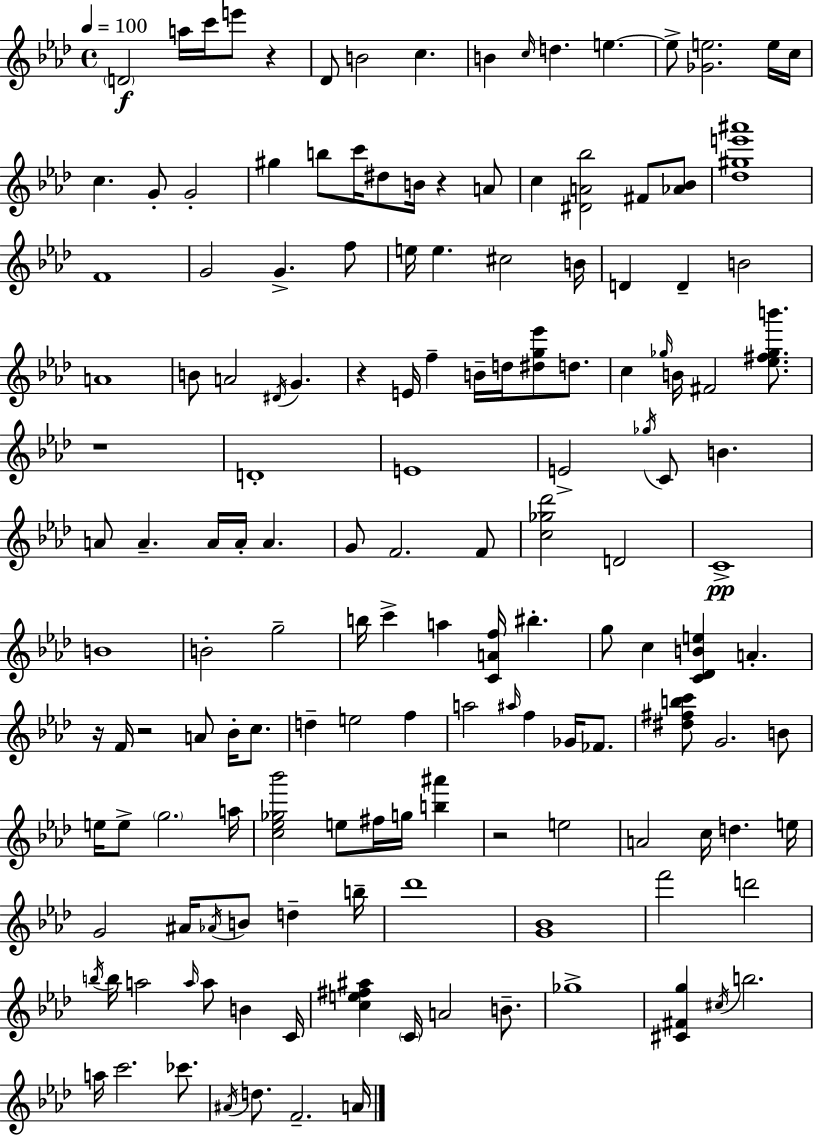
D4/h A5/s C6/s E6/e R/q Db4/e B4/h C5/q. B4/q {C5/s} D5/q. E5/q. E5/e [Gb4,E5]/h. E5/s C5/s C5/q. G4/e G4/h G#5/q B5/e C6/s D#5/e B4/s R/q A4/e C5/q [D#4,A4,Bb5]/h F#4/e [Ab4,Bb4]/e [Db5,G#5,E6,A#6]/w F4/w G4/h G4/q. F5/e E5/s E5/q. C#5/h B4/s D4/q D4/q B4/h A4/w B4/e A4/h {D#4/s} G4/q. R/q E4/s F5/q B4/s D5/s [D#5,G5,Eb6]/e D5/e. C5/q {Gb5/s} B4/s F#4/h [Eb5,F#5,Gb5,B6]/e. R/w D4/w E4/w E4/h {Gb5/s} C4/e B4/q. A4/e A4/q. A4/s A4/s A4/q. G4/e F4/h. F4/e [C5,Gb5,Db6]/h D4/h C4/w B4/w B4/h G5/h B5/s C6/q A5/q [C4,A4,F5]/s B#5/q. G5/e C5/q [C4,Db4,B4,E5]/q A4/q. R/s F4/s R/h A4/e Bb4/s C5/e. D5/q E5/h F5/q A5/h {A#5/s} F5/q Gb4/s Fb4/e. [D#5,F#5,B5,C6]/e G4/h. B4/e E5/s E5/e G5/h. A5/s [C5,Eb5,Gb5,Bb6]/h E5/e F#5/s G5/s [B5,A#6]/q R/h E5/h A4/h C5/s D5/q. E5/s G4/h A#4/s {Ab4/s} B4/e D5/q B5/s Db6/w [G4,Bb4]/w F6/h D6/h {B5/s} B5/s A5/h {A5/s} A5/e B4/q C4/s [C5,E5,F#5,A#5]/q C4/s A4/h B4/e. Gb5/w [C#4,F#4,G5]/q {C#5/s} B5/h. A5/s C6/h. Cb6/e. {A#4/s} D5/e. F4/h. A4/s